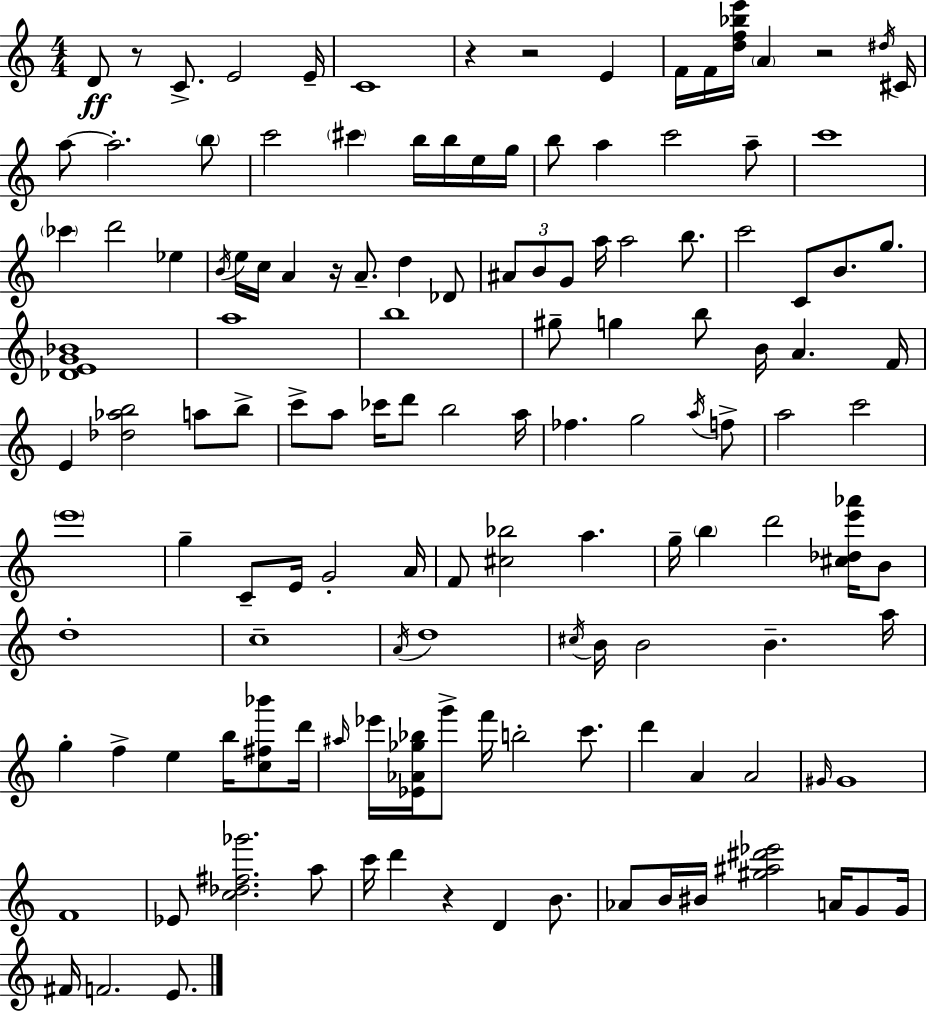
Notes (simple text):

D4/e R/e C4/e. E4/h E4/s C4/w R/q R/h E4/q F4/s F4/s [D5,F5,Bb5,E6]/s A4/q R/h {D#5/s} C#4/s A5/e A5/h. B5/e C6/h C#6/q B5/s B5/s E5/s G5/s B5/e A5/q C6/h A5/e C6/w Cb6/q D6/h Eb5/q {B4/s} E5/s C5/s A4/q R/s A4/e. D5/q Db4/e 3(A#4/e B4/e G4/e) A5/s A5/h B5/e. C6/h C4/e B4/e. G5/e. [Db4,E4,G4,Bb4]/w A5/w B5/w G#5/e G5/q B5/e B4/s A4/q. F4/s E4/q [Db5,Ab5,B5]/h A5/e B5/e C6/e A5/e Cb6/s D6/e B5/h A5/s Fb5/q. G5/h {A5/s} F5/e A5/h C6/h E6/w G5/q C4/e E4/s G4/h A4/s F4/e [C#5,Bb5]/h A5/q. G5/s B5/q D6/h [C#5,Db5,E6,Ab6]/s B4/e D5/w C5/w {A4/s} D5/w {C#5/s} B4/s B4/h B4/q. A5/s G5/q F5/q E5/q B5/s [C5,F#5,Bb6]/e D6/s {A#5/s} Eb6/s [Eb4,Ab4,Gb5,Bb5]/s G6/e F6/s B5/h C6/e. D6/q A4/q A4/h {G#4/s} G#4/w F4/w Eb4/e [C5,Db5,F#5,Gb6]/h. A5/e C6/s D6/q R/q D4/q B4/e. Ab4/e B4/s B#4/s [G#5,A#5,D#6,Eb6]/h A4/s G4/e G4/s F#4/s F4/h. E4/e.